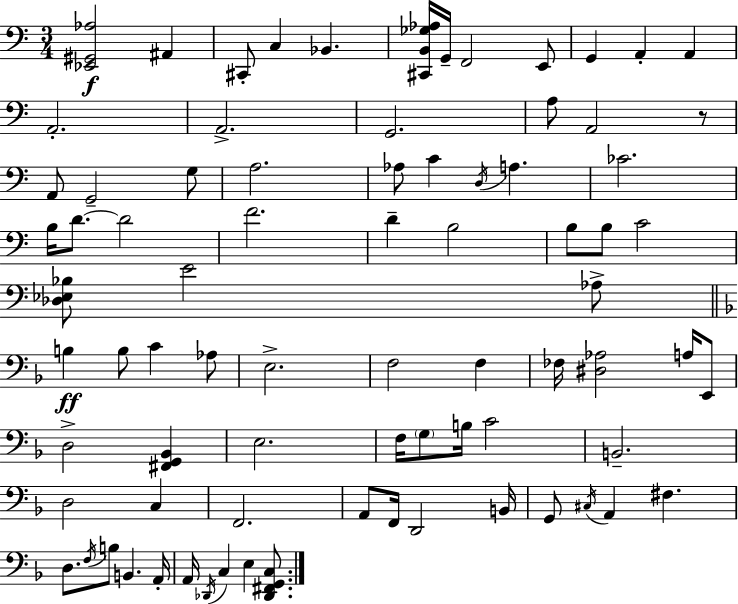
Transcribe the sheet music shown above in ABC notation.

X:1
T:
M:3/4
L:1/8
K:C clef=bass
!f![_E,,^G,,_A,]4 ^A,,2 | .^C,, =C,2 _B,,3 | [^C,,B,,_G,_A,]/2 !tenuto!=G,,/2 F,,4 E,, | G,,2 .A,,2 A,,2 |
.A,,6 | !accent!A,,6 | G,,6 | A, A,,4 z |
A,, !tenuto!G,,4 G, | A,6 | _A, C2 {/D,/2} =A,3 | _C6 |
B,/2 D3/2- D4 | F6 | !tenuto!D2 B,4 | B, B, C4 |
[_D,_E,_B,] =E4 !accent!_A, ||
K:Dm clef=bass
!ff!=B,2 =B, C2 _A, | !accent!E,6 | F,4 F,2 | _F,/2 [^D,_A,]4 =A,/2 E,, |
!accent!D,4 [^F,,G,,B,,]2 | E,6 | F,/2 G, =B,/2 C4 | !tenuto!=B,,6 |
D,4 C,2 | F,,6 | A,, F,,/2 D,,4 =B,,/2 | G,, {/^C,/2} A,,2 ^F,3 |
D,3/2 {/F,/2} =B, =B,,3 .A,,/2 | A,,/2 {/_D,,/2} C,2 E,2 [_D,,^F,,G,,C,]3/2 |]